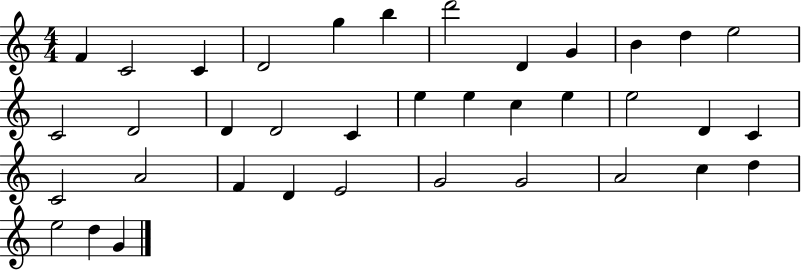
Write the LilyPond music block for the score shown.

{
  \clef treble
  \numericTimeSignature
  \time 4/4
  \key c \major
  f'4 c'2 c'4 | d'2 g''4 b''4 | d'''2 d'4 g'4 | b'4 d''4 e''2 | \break c'2 d'2 | d'4 d'2 c'4 | e''4 e''4 c''4 e''4 | e''2 d'4 c'4 | \break c'2 a'2 | f'4 d'4 e'2 | g'2 g'2 | a'2 c''4 d''4 | \break e''2 d''4 g'4 | \bar "|."
}